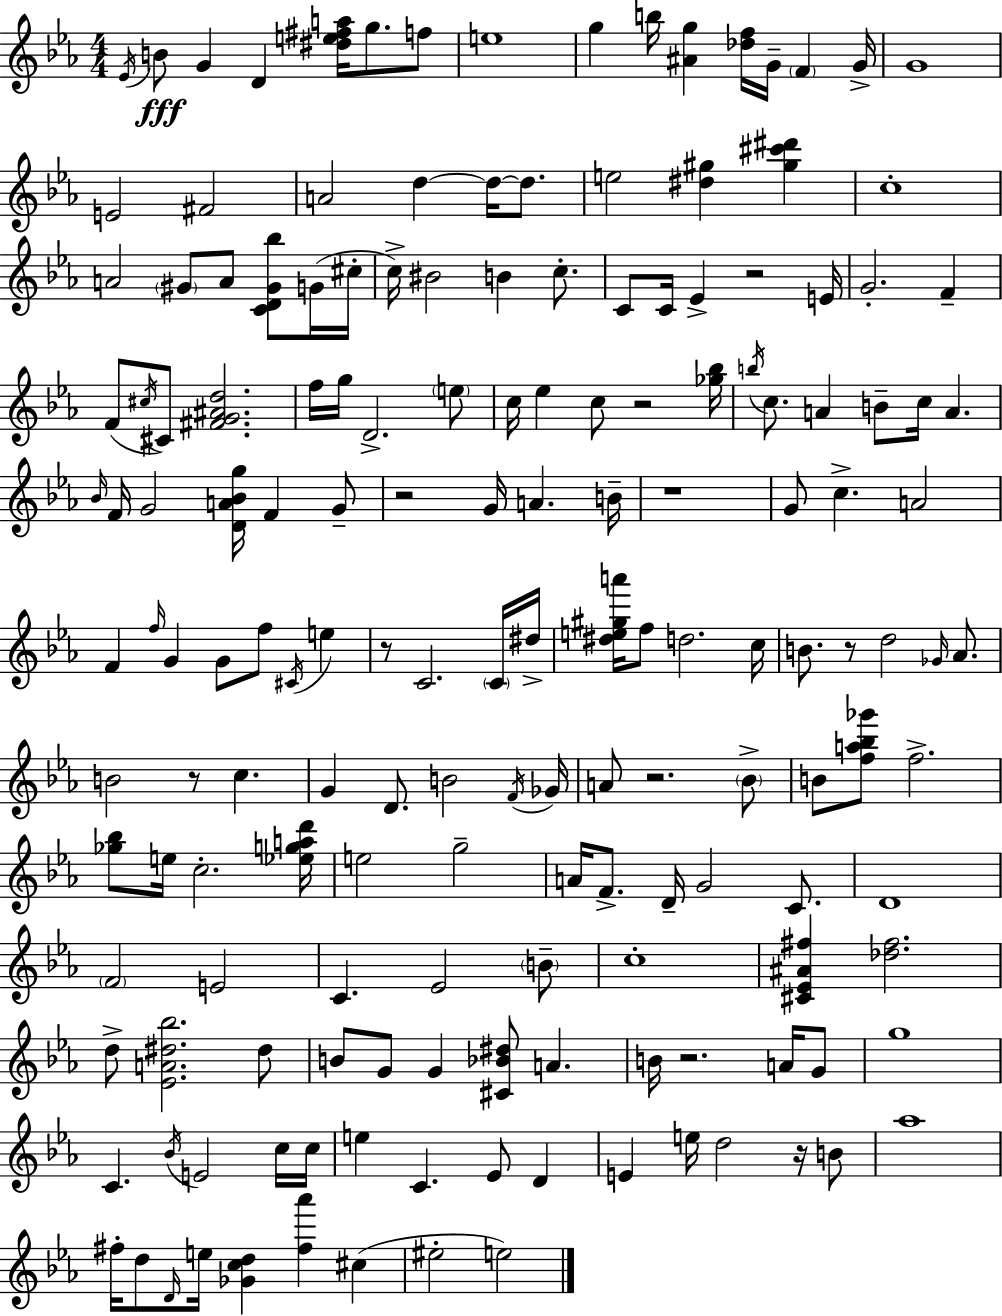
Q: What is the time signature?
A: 4/4